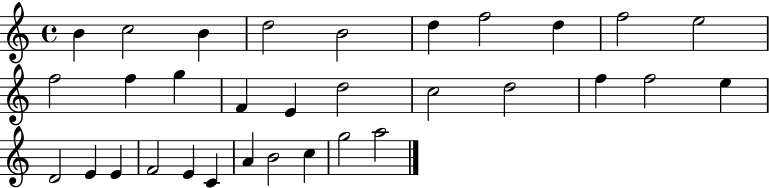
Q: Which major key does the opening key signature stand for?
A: C major